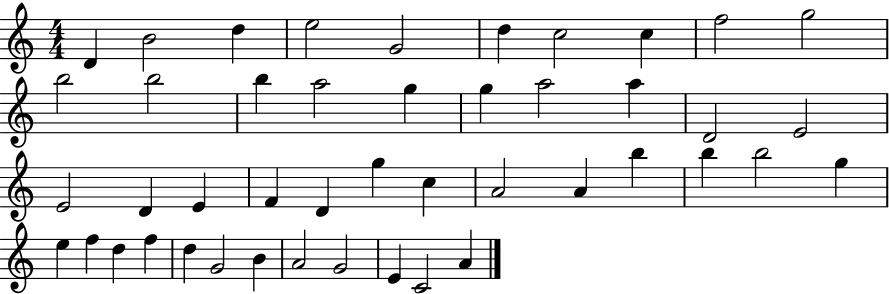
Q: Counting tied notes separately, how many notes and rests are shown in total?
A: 45